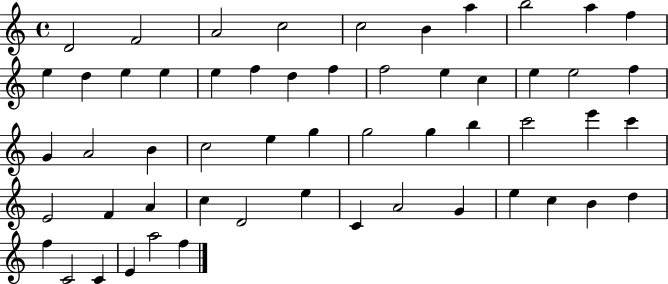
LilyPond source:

{
  \clef treble
  \time 4/4
  \defaultTimeSignature
  \key c \major
  d'2 f'2 | a'2 c''2 | c''2 b'4 a''4 | b''2 a''4 f''4 | \break e''4 d''4 e''4 e''4 | e''4 f''4 d''4 f''4 | f''2 e''4 c''4 | e''4 e''2 f''4 | \break g'4 a'2 b'4 | c''2 e''4 g''4 | g''2 g''4 b''4 | c'''2 e'''4 c'''4 | \break e'2 f'4 a'4 | c''4 d'2 e''4 | c'4 a'2 g'4 | e''4 c''4 b'4 d''4 | \break f''4 c'2 c'4 | e'4 a''2 f''4 | \bar "|."
}